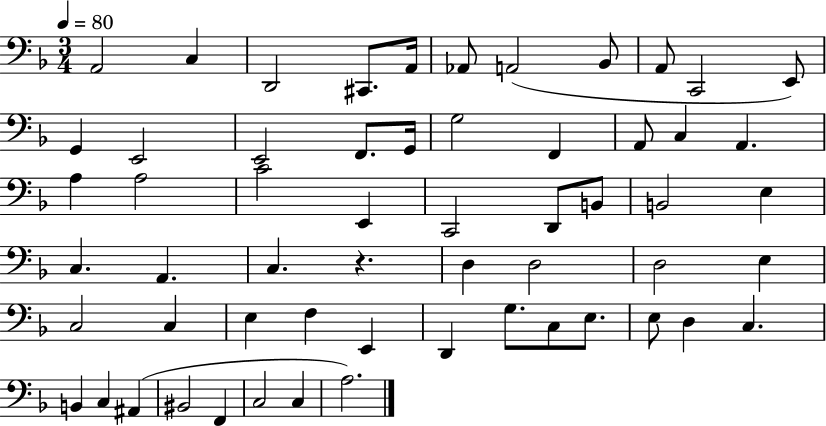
A2/h C3/q D2/h C#2/e. A2/s Ab2/e A2/h Bb2/e A2/e C2/h E2/e G2/q E2/h E2/h F2/e. G2/s G3/h F2/q A2/e C3/q A2/q. A3/q A3/h C4/h E2/q C2/h D2/e B2/e B2/h E3/q C3/q. A2/q. C3/q. R/q. D3/q D3/h D3/h E3/q C3/h C3/q E3/q F3/q E2/q D2/q G3/e. C3/e E3/e. E3/e D3/q C3/q. B2/q C3/q A#2/q B#2/h F2/q C3/h C3/q A3/h.